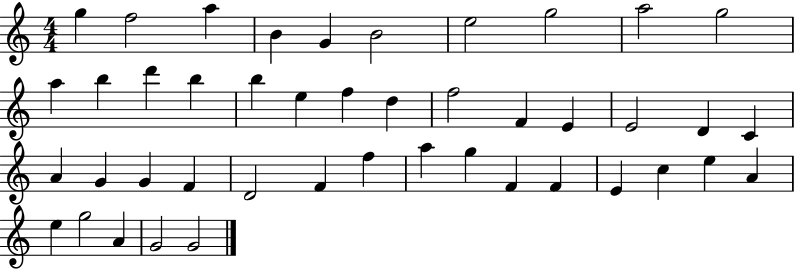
X:1
T:
M:4/4
L:1/8
K:C
g2 f4 a2 | B2 G2 B4 | e4 g4 | a4 g4 |
a2 b2 d'2 b2 | b2 e2 f2 d2 | f4 F2 E2 | E4 D2 C2 |
A2 G2 G2 F2 | D4 F2 f2 | a2 g2 F2 F2 | E2 c2 e2 A2 |
e2 g4 A2 | G4 G4 |]